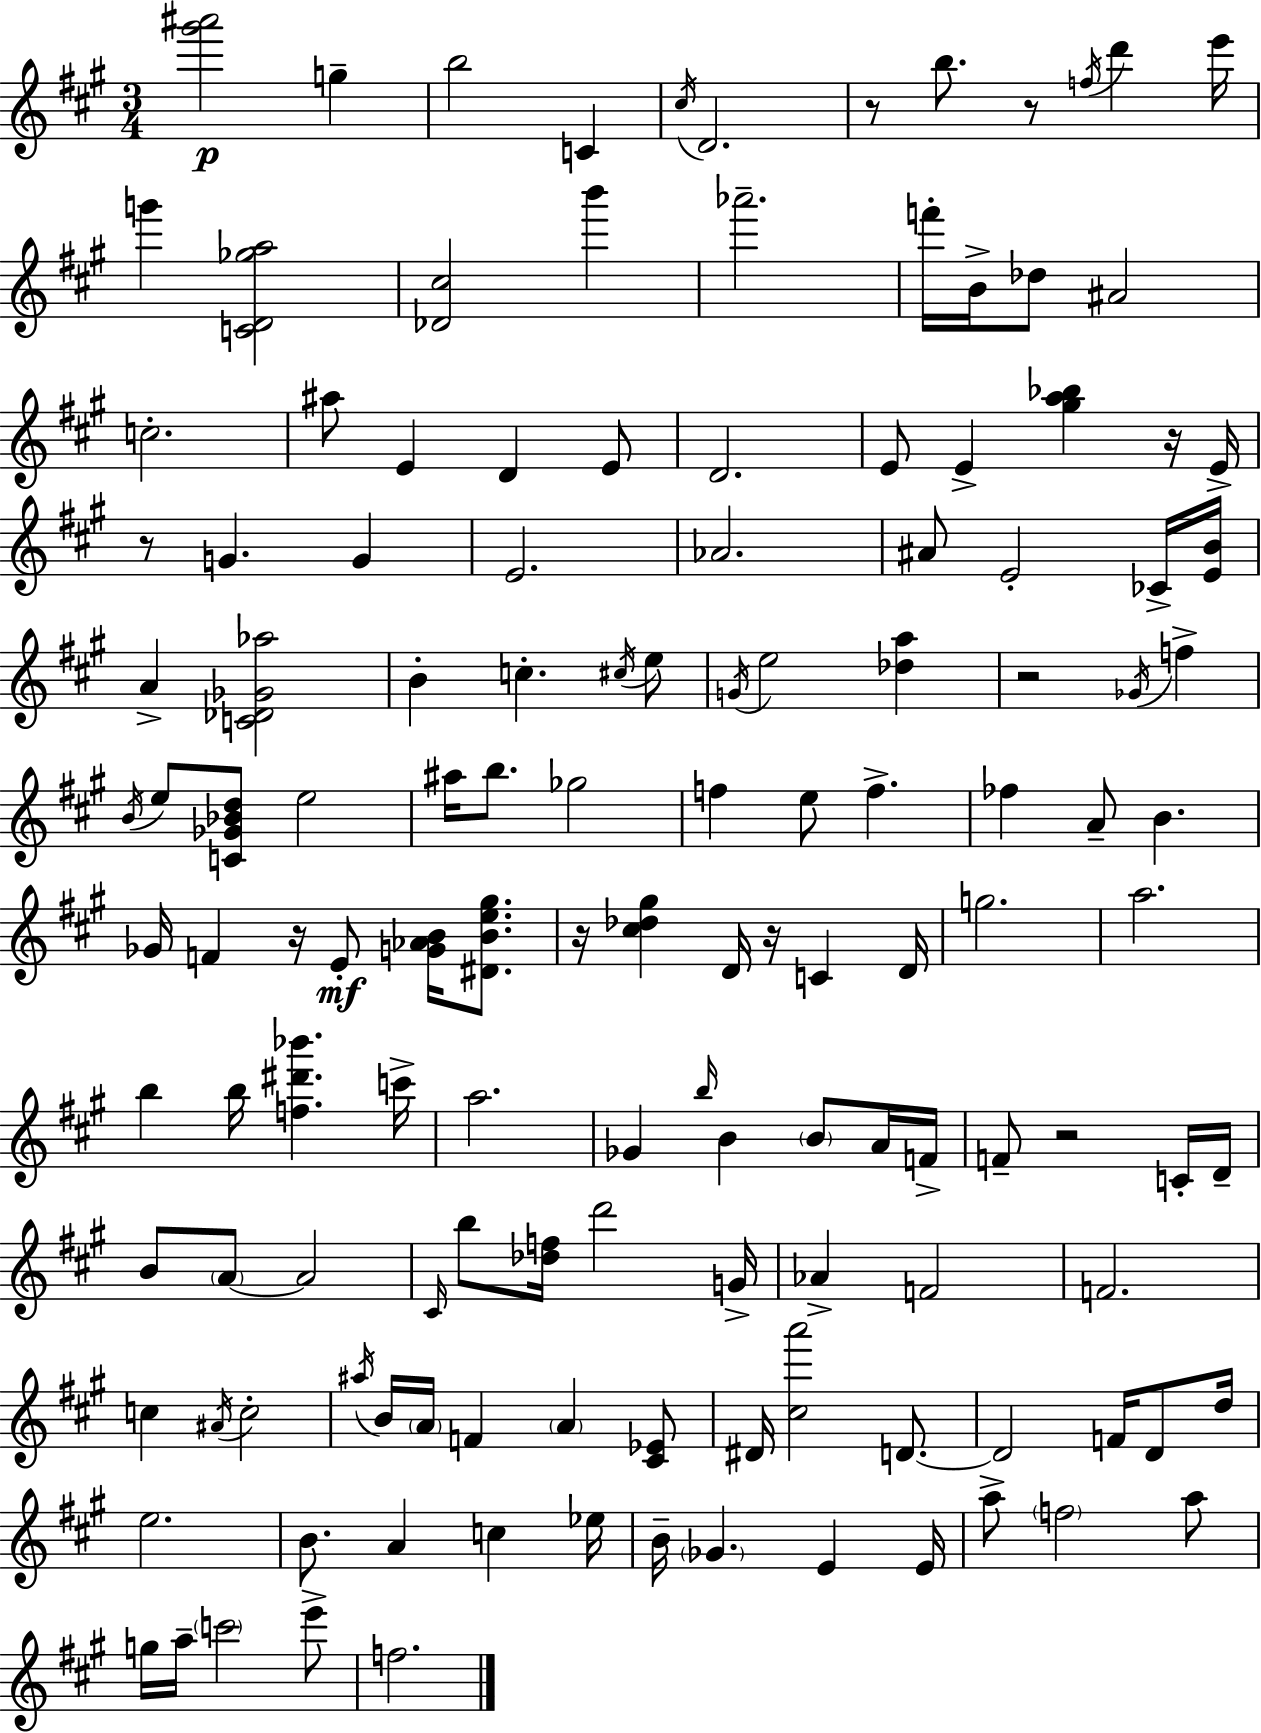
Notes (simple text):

[G#6,A#6]/h G5/q B5/h C4/q {C#5/s} D4/h. R/e B5/e. R/e {F5/s} D6/q E6/s G6/q [C4,D4,Gb5,A5]/h [Db4,C#5]/h B6/q Ab6/h. F6/s B4/s Db5/e A#4/h C5/h. A#5/e E4/q D4/q E4/e D4/h. E4/e E4/q [G#5,A5,Bb5]/q R/s E4/s R/e G4/q. G4/q E4/h. Ab4/h. A#4/e E4/h Cb4/s [E4,B4]/s A4/q [C4,Db4,Gb4,Ab5]/h B4/q C5/q. {C#5/s} E5/e {G4/s} E5/h [Db5,A5]/q R/h {Gb4/s} F5/q {B4/s} E5/e [C4,Gb4,Bb4,D5]/e E5/h A#5/s B5/e. Gb5/h F5/q E5/e F5/q. Fb5/q A4/e B4/q. Gb4/s F4/q R/s E4/e [G4,Ab4,B4]/s [D#4,B4,E5,G#5]/e. R/s [C#5,Db5,G#5]/q D4/s R/s C4/q D4/s G5/h. A5/h. B5/q B5/s [F5,D#6,Bb6]/q. C6/s A5/h. Gb4/q {B5/s} B4/q B4/e A4/s F4/s F4/e R/h C4/s D4/s B4/e A4/e A4/h {C#4/s} B5/e [Db5,F5]/s D6/h G4/s Ab4/q F4/h F4/h. C5/q {A#4/s} C5/h {A#5/s} B4/s A4/s F4/q A4/q [C#4,Eb4]/e D#4/s [C#5,A6]/h D4/e. D4/h F4/s D4/e D5/s E5/h. B4/e. A4/q C5/q Eb5/s B4/s Gb4/q. E4/q E4/s A5/e F5/h A5/e G5/s A5/s C6/h E6/e F5/h.